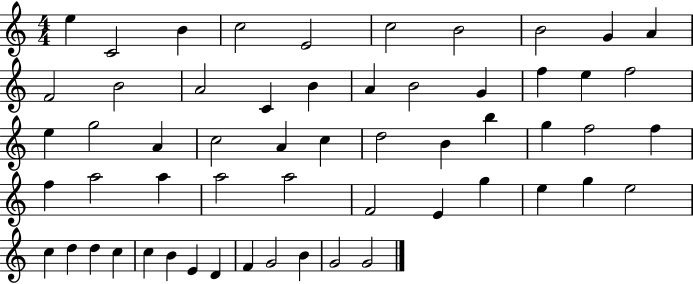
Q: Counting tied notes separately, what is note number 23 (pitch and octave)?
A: G5